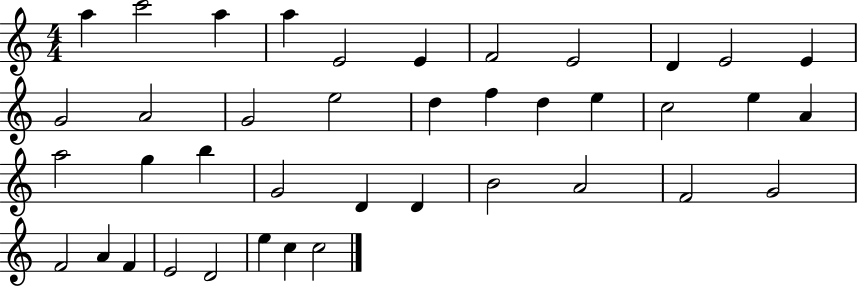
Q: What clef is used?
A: treble